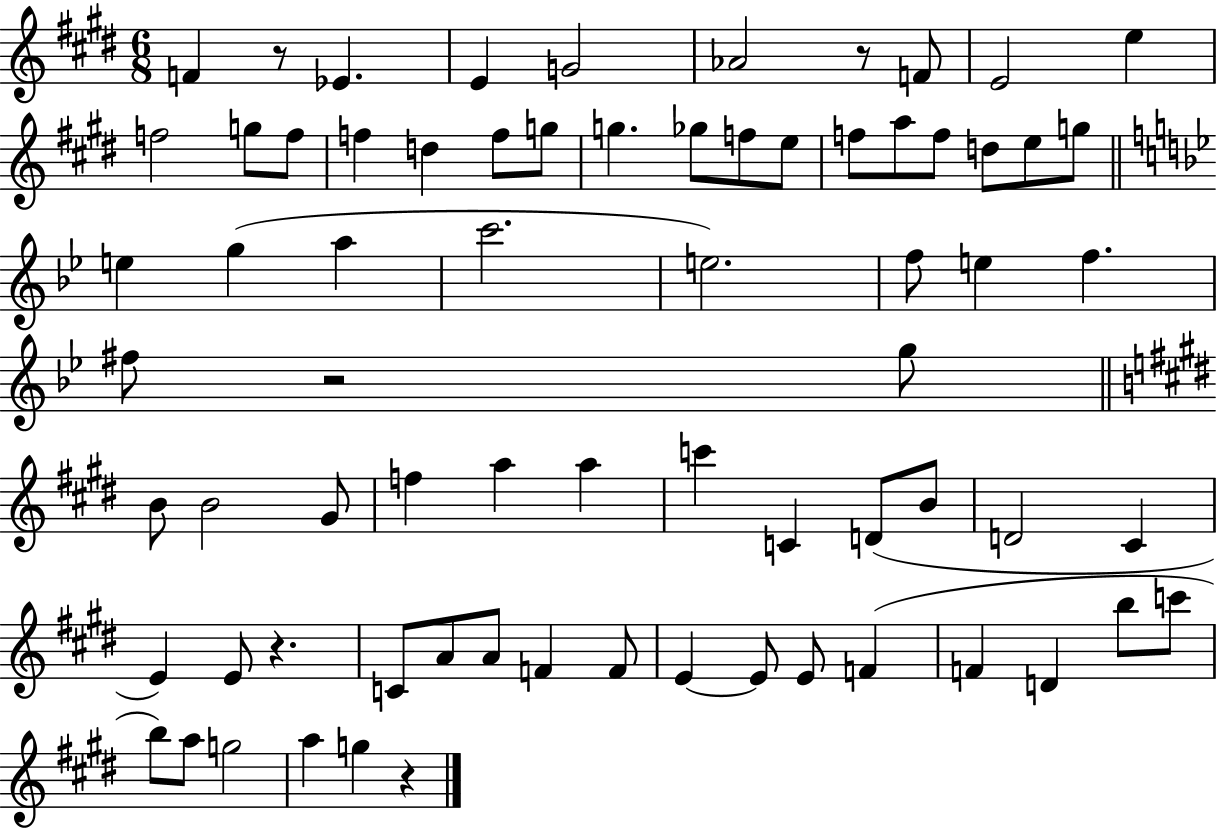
X:1
T:
M:6/8
L:1/8
K:E
=F2 z _E3 | E2 =G4 | _A4 z =F | E4 e2 |
=f4 =g =f | =f2 =d2 =f =g | =g3 _g =f e | =f a =f =d e =g ||
K:Gm
=e2 (g2 a2 | c'6 | =e6) | f =e2 f3 |
^f z4 g ||
K:E
B B4 G | =f2 a2 a2 | =c'2 =C2 (=D B | =D4 C2 |
E2) E z3 | =C A A =F2 =F | E2- E E (=F2 | =F2 =D2 b =c' |
b) a =g4 | a2 =g2 z2 |]